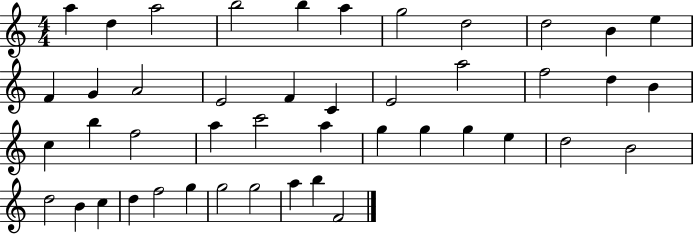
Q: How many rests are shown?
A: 0